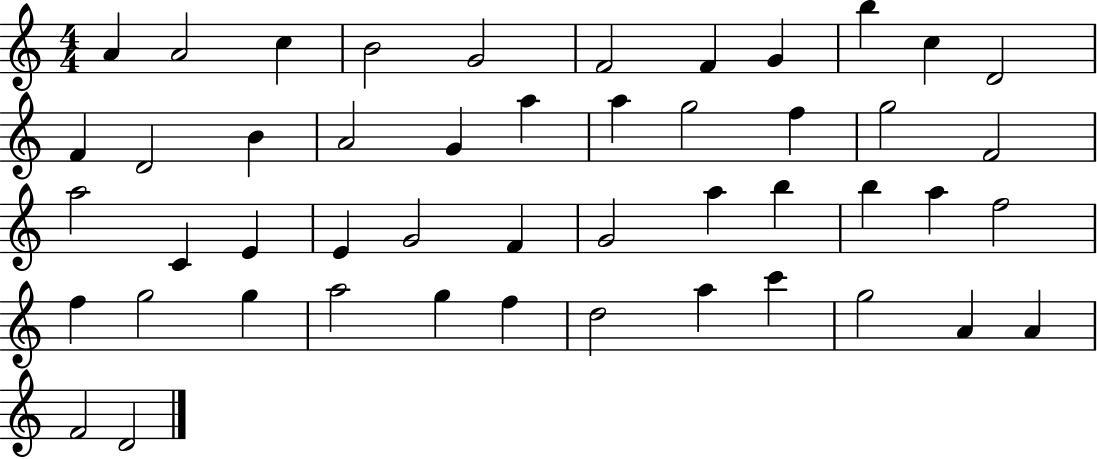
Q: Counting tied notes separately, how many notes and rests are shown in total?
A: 48